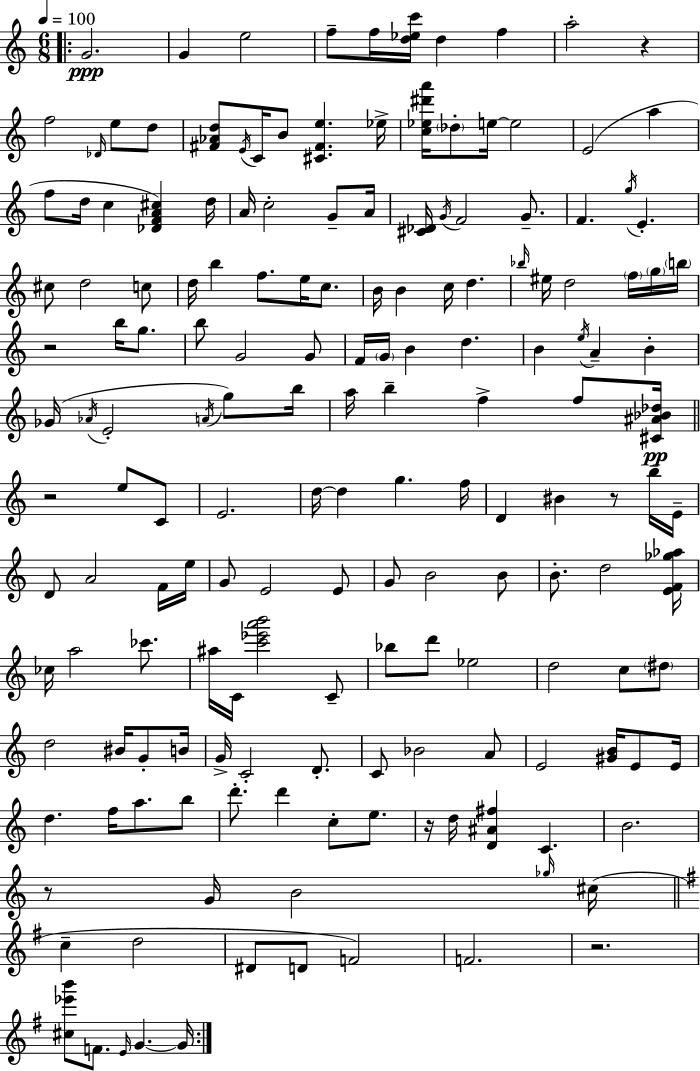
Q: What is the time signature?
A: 6/8